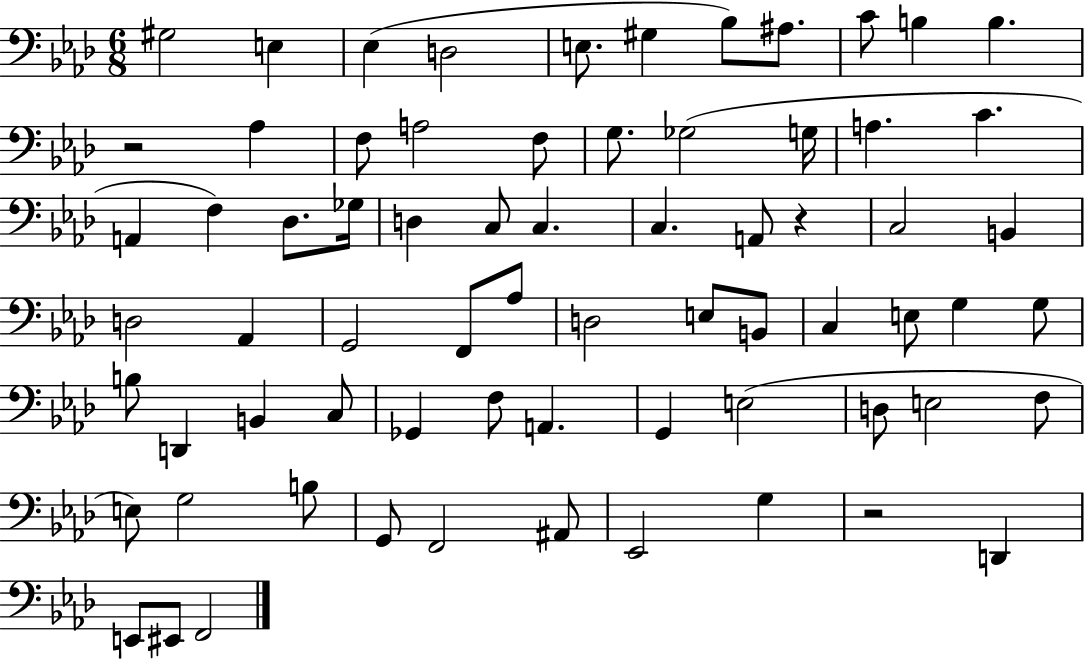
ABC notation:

X:1
T:
M:6/8
L:1/8
K:Ab clef=bass
^G,4 =E,2 | (E,2 =D,4 | =E,3/2 ^G,2 B,) ^A,3/2 | C =B,2 =B,3 |
z4 A,2 | F, =A,4 F, | G,3/2 (_G,4 =G,/2 | =A,3 C3 |
=A,,2 F,2) D,3/2 _G,/2 | =D,2 C, C,3 | C,3 =A,, z2 | C,4 =B,,2 |
=D,4 A,,2 | G,,4 F,, A, | =D,4 =E, =B,, | C,2 =E, G,2 G, |
=B, =D,,2 =B,,2 C, | _G,,2 F, =A,,3 | G,,2 (=E,4 | =D, =E,4 F, |
=E,) G,4 =B, | G,, F,,4 ^A,, | E,,4 G,2 | z4 =D,,2 |
=E,, ^E,, F,,4 |]